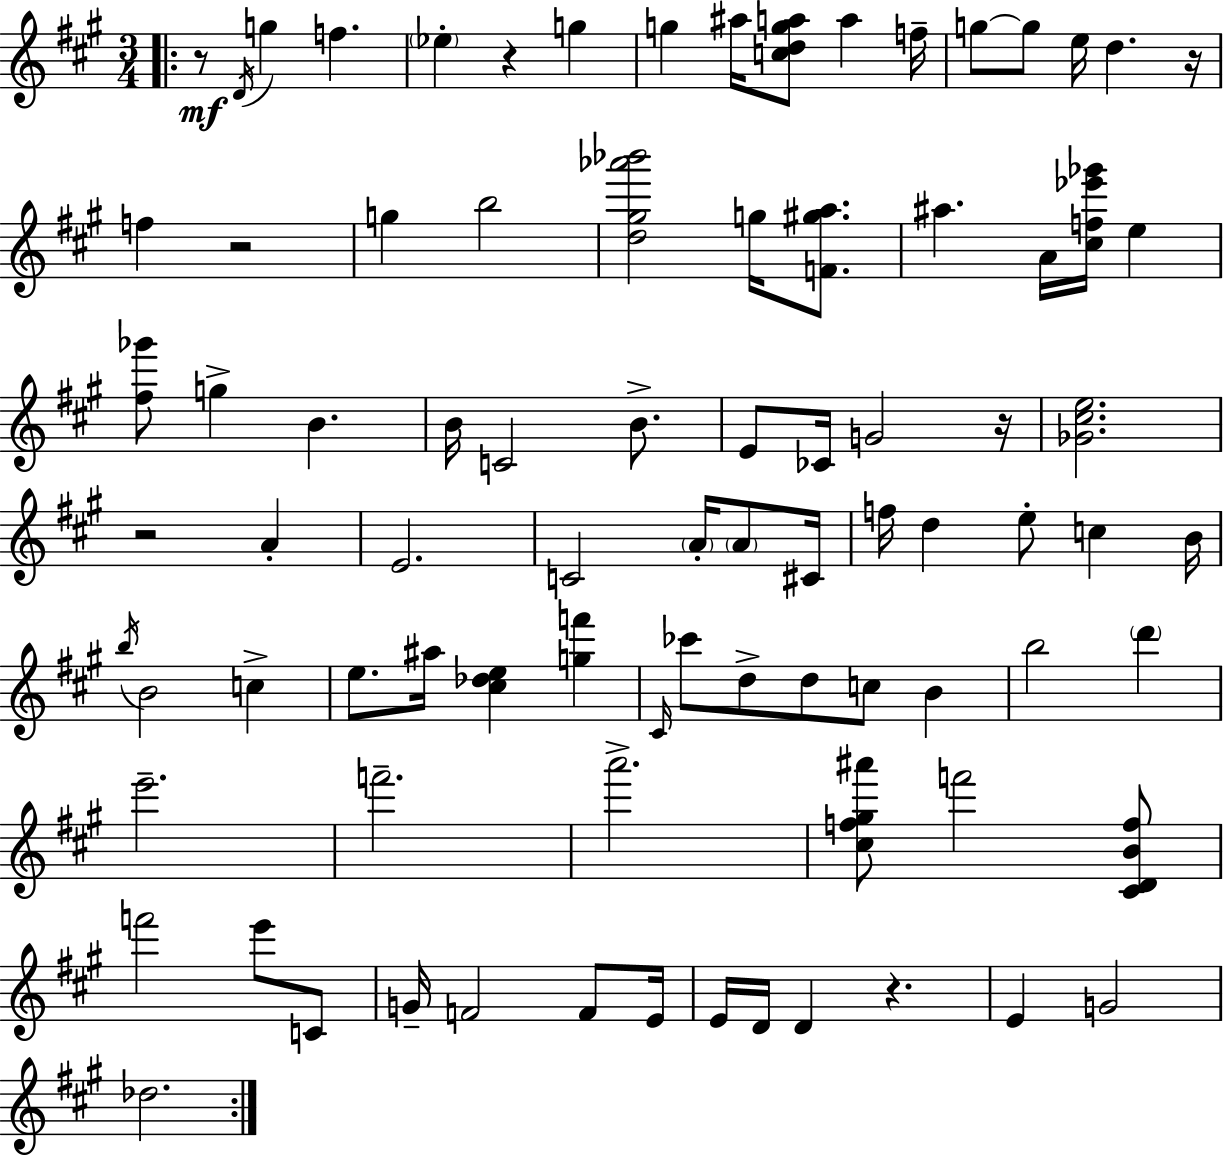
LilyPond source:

{
  \clef treble
  \numericTimeSignature
  \time 3/4
  \key a \major
  \repeat volta 2 { \bar ".|:" r8\mf \acciaccatura { d'16 } g''4 f''4. | \parenthesize ees''4-. r4 g''4 | g''4 ais''16 <c'' d'' g'' a''>8 a''4 f''16-- | g''8~ g''8 e''16 d''4. r16 | \break f''4 r2 | g''4 b''2 | <d'' gis'' aes''' bes'''>2 g''16 <f' gis'' a''>8. | ais''4. a'16 <cis'' f'' ees''' ges'''>16 e''4 | \break <fis'' ges'''>8 g''4-> b'4. | b'16 c'2 b'8.-> | e'8 ces'16 g'2 r16 | <ges' cis'' e''>2. | \break r2 a'4-. | e'2. | c'2 \parenthesize a'16-. \parenthesize a'8 cis'16 | f''16 d''4 e''8-. c''4 b'16 | \break \acciaccatura { b''16 } b'2 c''4-> | e''8. ais''16 <cis'' des'' e''>4 <g'' f'''>4 | \grace { cis'16 } ces'''8 d''8-> d''8 c''8 b'4 | b''2 \parenthesize d'''4 | \break e'''2.-- | f'''2.-- | a'''2.-> | <cis'' f'' gis'' ais'''>8 f'''2 <cis' d' b' f''>8 | \break f'''2 e'''8 c'8 | g'16-- f'2 f'8 e'16 | e'16 d'16 d'4 r4. | e'4 g'2 | \break des''2. | }
}